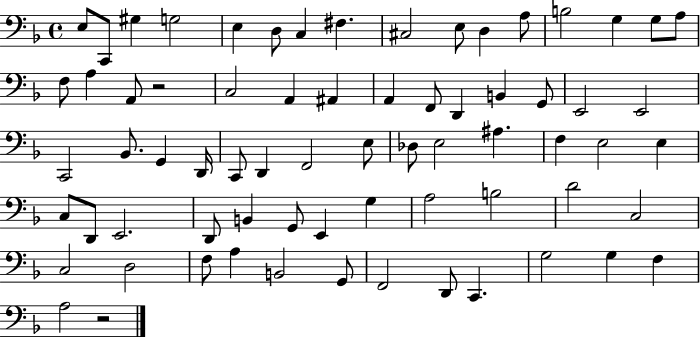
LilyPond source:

{
  \clef bass
  \time 4/4
  \defaultTimeSignature
  \key f \major
  e8 c,8 gis4 g2 | e4 d8 c4 fis4. | cis2 e8 d4 a8 | b2 g4 g8 a8 | \break f8 a4 a,8 r2 | c2 a,4 ais,4 | a,4 f,8 d,4 b,4 g,8 | e,2 e,2 | \break c,2 bes,8. g,4 d,16 | c,8 d,4 f,2 e8 | des8 e2 ais4. | f4 e2 e4 | \break c8 d,8 e,2. | d,8 b,4 g,8 e,4 g4 | a2 b2 | d'2 c2 | \break c2 d2 | f8 a4 b,2 g,8 | f,2 d,8 c,4. | g2 g4 f4 | \break a2 r2 | \bar "|."
}